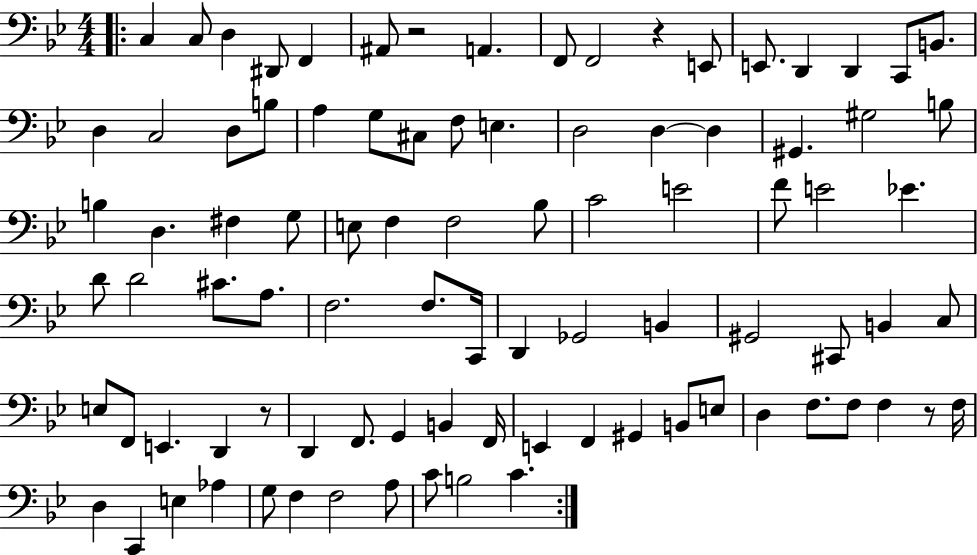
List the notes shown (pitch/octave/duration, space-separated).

C3/q C3/e D3/q D#2/e F2/q A#2/e R/h A2/q. F2/e F2/h R/q E2/e E2/e. D2/q D2/q C2/e B2/e. D3/q C3/h D3/e B3/e A3/q G3/e C#3/e F3/e E3/q. D3/h D3/q D3/q G#2/q. G#3/h B3/e B3/q D3/q. F#3/q G3/e E3/e F3/q F3/h Bb3/e C4/h E4/h F4/e E4/h Eb4/q. D4/e D4/h C#4/e. A3/e. F3/h. F3/e. C2/s D2/q Gb2/h B2/q G#2/h C#2/e B2/q C3/e E3/e F2/e E2/q. D2/q R/e D2/q F2/e. G2/q B2/q F2/s E2/q F2/q G#2/q B2/e E3/e D3/q F3/e. F3/e F3/q R/e F3/s D3/q C2/q E3/q Ab3/q G3/e F3/q F3/h A3/e C4/e B3/h C4/q.